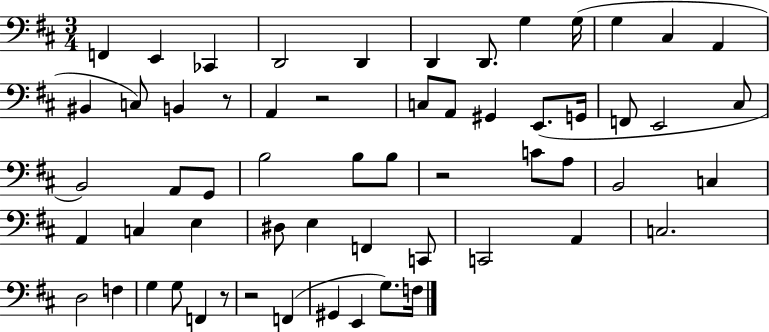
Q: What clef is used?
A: bass